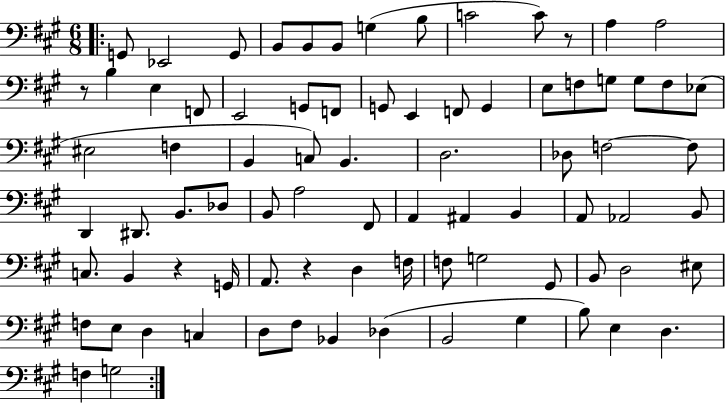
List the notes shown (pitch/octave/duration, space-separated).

G2/e Eb2/h G2/e B2/e B2/e B2/e G3/q B3/e C4/h C4/e R/e A3/q A3/h R/e B3/q E3/q F2/e E2/h G2/e F2/e G2/e E2/q F2/e G2/q E3/e F3/e G3/e G3/e F3/e Eb3/e E#3/h F3/q B2/q C3/e B2/q. D3/h. Db3/e F3/h F3/e D2/q D#2/e. B2/e. Db3/e B2/e A3/h F#2/e A2/q A#2/q B2/q A2/e Ab2/h B2/e C3/e. B2/q R/q G2/s A2/e. R/q D3/q F3/s F3/e G3/h G#2/e B2/e D3/h E#3/e F3/e E3/e D3/q C3/q D3/e F#3/e Bb2/q Db3/q B2/h G#3/q B3/e E3/q D3/q. F3/q G3/h